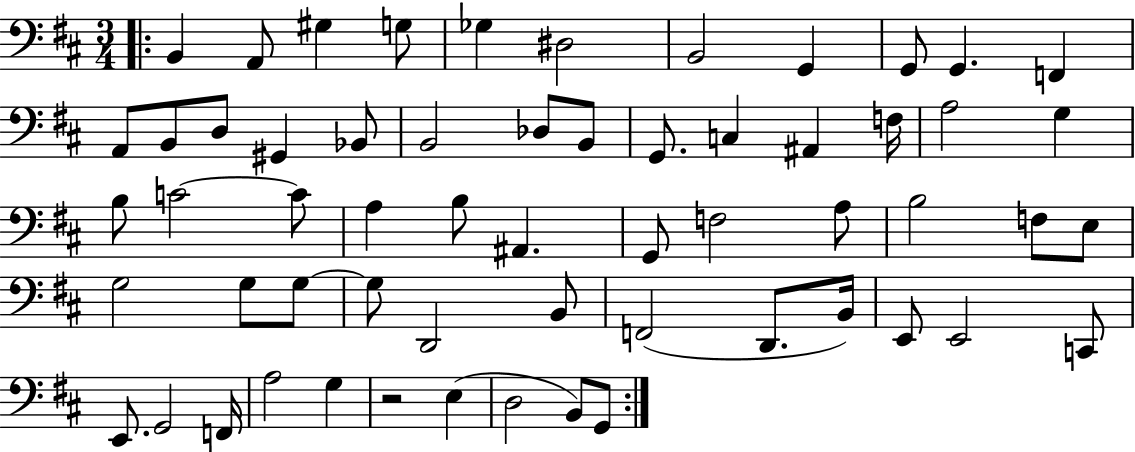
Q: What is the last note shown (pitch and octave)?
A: G2